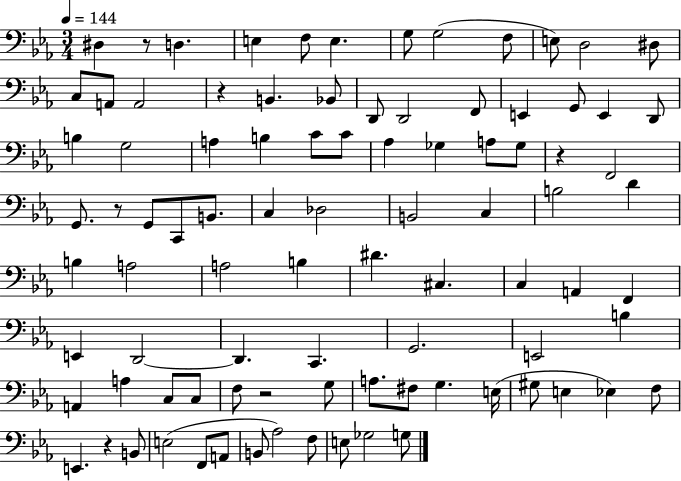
D#3/q R/e D3/q. E3/q F3/e E3/q. G3/e G3/h F3/e E3/e D3/h D#3/e C3/e A2/e A2/h R/q B2/q. Bb2/e D2/e D2/h F2/e E2/q G2/e E2/q D2/e B3/q G3/h A3/q B3/q C4/e C4/e Ab3/q Gb3/q A3/e Gb3/e R/q F2/h G2/e. R/e G2/e C2/e B2/e. C3/q Db3/h B2/h C3/q B3/h D4/q B3/q A3/h A3/h B3/q D#4/q. C#3/q. C3/q A2/q F2/q E2/q D2/h D2/q. C2/q. G2/h. E2/h B3/q A2/q A3/q C3/e C3/e F3/e R/h G3/e A3/e. F#3/e G3/q. E3/s G#3/e E3/q Eb3/q F3/e E2/q. R/q B2/e E3/h F2/e A2/e B2/e Ab3/h F3/e E3/e Gb3/h G3/e